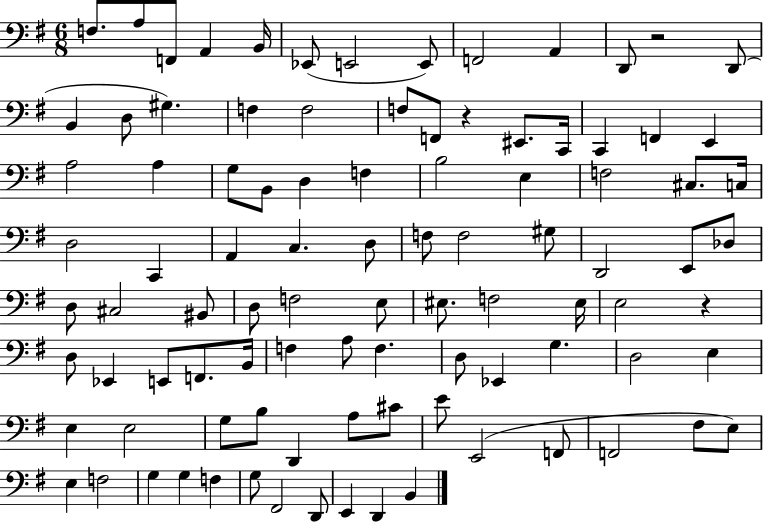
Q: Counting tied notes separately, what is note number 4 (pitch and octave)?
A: A2